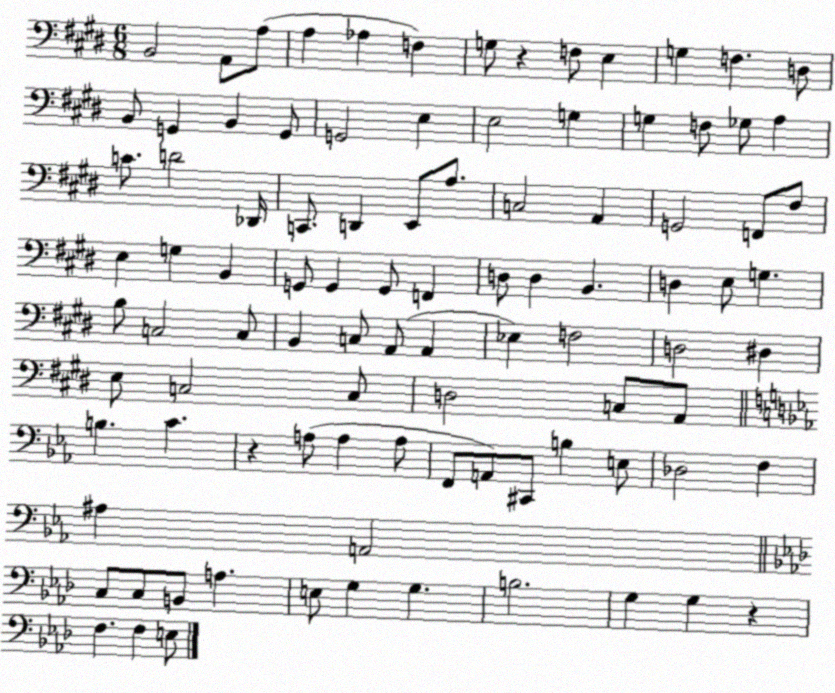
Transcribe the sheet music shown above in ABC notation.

X:1
T:
M:6/8
L:1/8
K:E clef=bass
B,,4 A,, (A, | A,2 _A,2 =F,2) | =G, z2 =F, E,2 | =G,2 =F,3 =D, |
B,, =G,,2 B,,2 =G,, | =G,,4 E,2 | E,4 =G,2 | =G,2 =F, _G, A,2 |
=C3/2 =D4 _D,,/2 | =C,,3/2 =D,,2 E,, A,3/2 | =C,4 A,,2 | =G,,4 =F,, ^F, |
E,2 =G,2 B,,2 | =G,, =G,,2 =G,, =F,,2 | =D, =D,2 B,,3 | =D,2 E, =G,3 |
B, =C,4 =C, | B,,2 =C, (A,, A,,2 | _E,2) =F,4 | =D,4 ^D,2 |
E, =C,4 =C, | =D,4 =C, A,, ||
K:Cm clef=bass
=B,3 C3 | z2 (=A, =A,2 =A, | F,, =A,,) ^C,, =B,2 =E, | _D,4 F,2 |
^A,2 =A,,4 ||
K:Ab clef=bass
C, C, =B,, =A,3 | =E, G,2 G,3 | =B,6 | G,2 G,2 z2 |
F,3 F,2 =E, |]